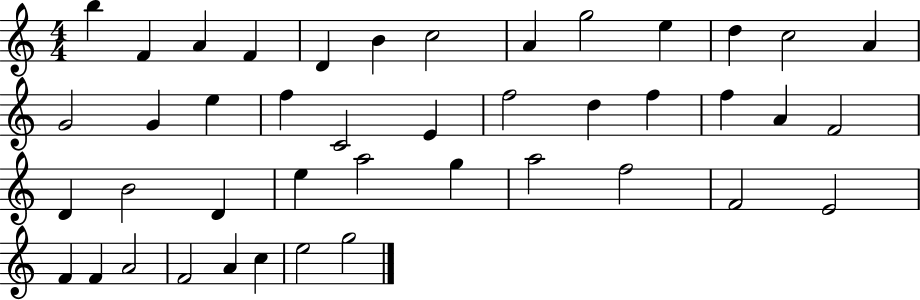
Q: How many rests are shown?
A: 0